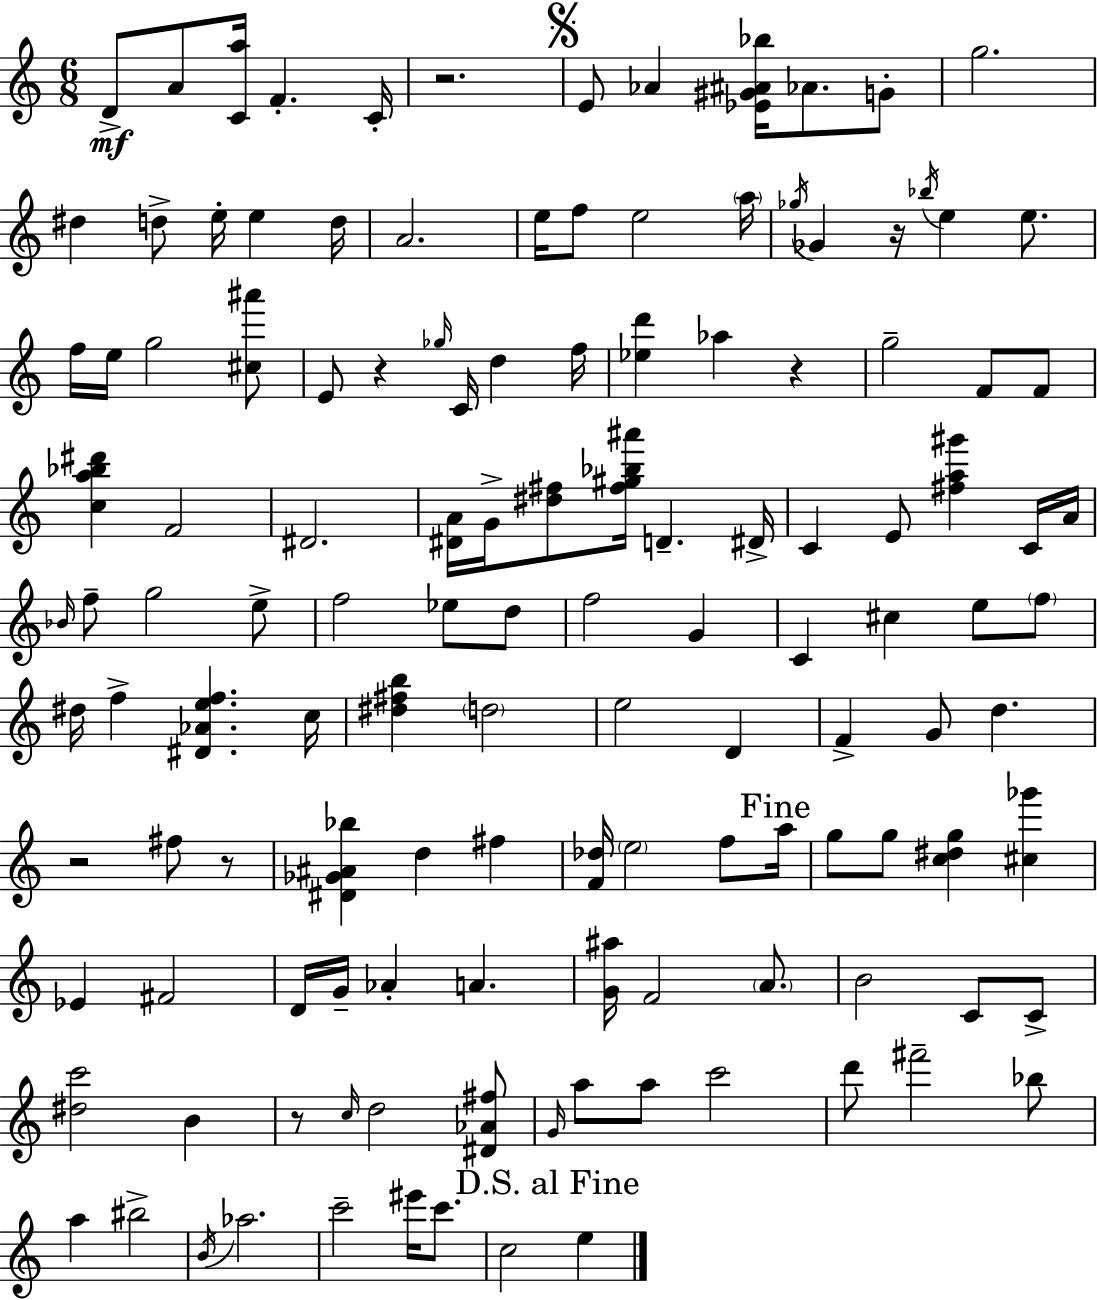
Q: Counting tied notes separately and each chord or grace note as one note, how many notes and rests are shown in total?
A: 130